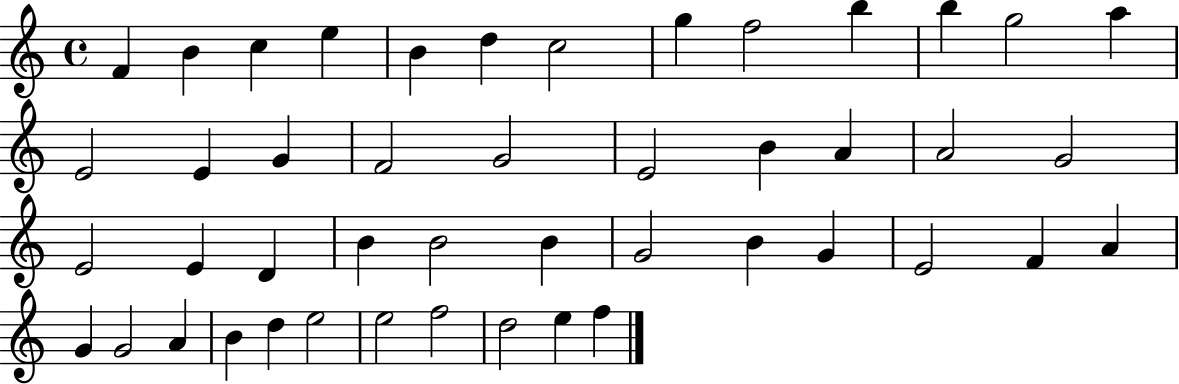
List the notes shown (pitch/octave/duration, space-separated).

F4/q B4/q C5/q E5/q B4/q D5/q C5/h G5/q F5/h B5/q B5/q G5/h A5/q E4/h E4/q G4/q F4/h G4/h E4/h B4/q A4/q A4/h G4/h E4/h E4/q D4/q B4/q B4/h B4/q G4/h B4/q G4/q E4/h F4/q A4/q G4/q G4/h A4/q B4/q D5/q E5/h E5/h F5/h D5/h E5/q F5/q